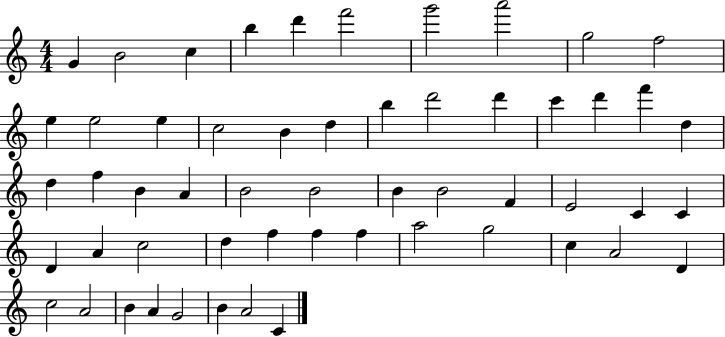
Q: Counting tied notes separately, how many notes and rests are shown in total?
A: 55